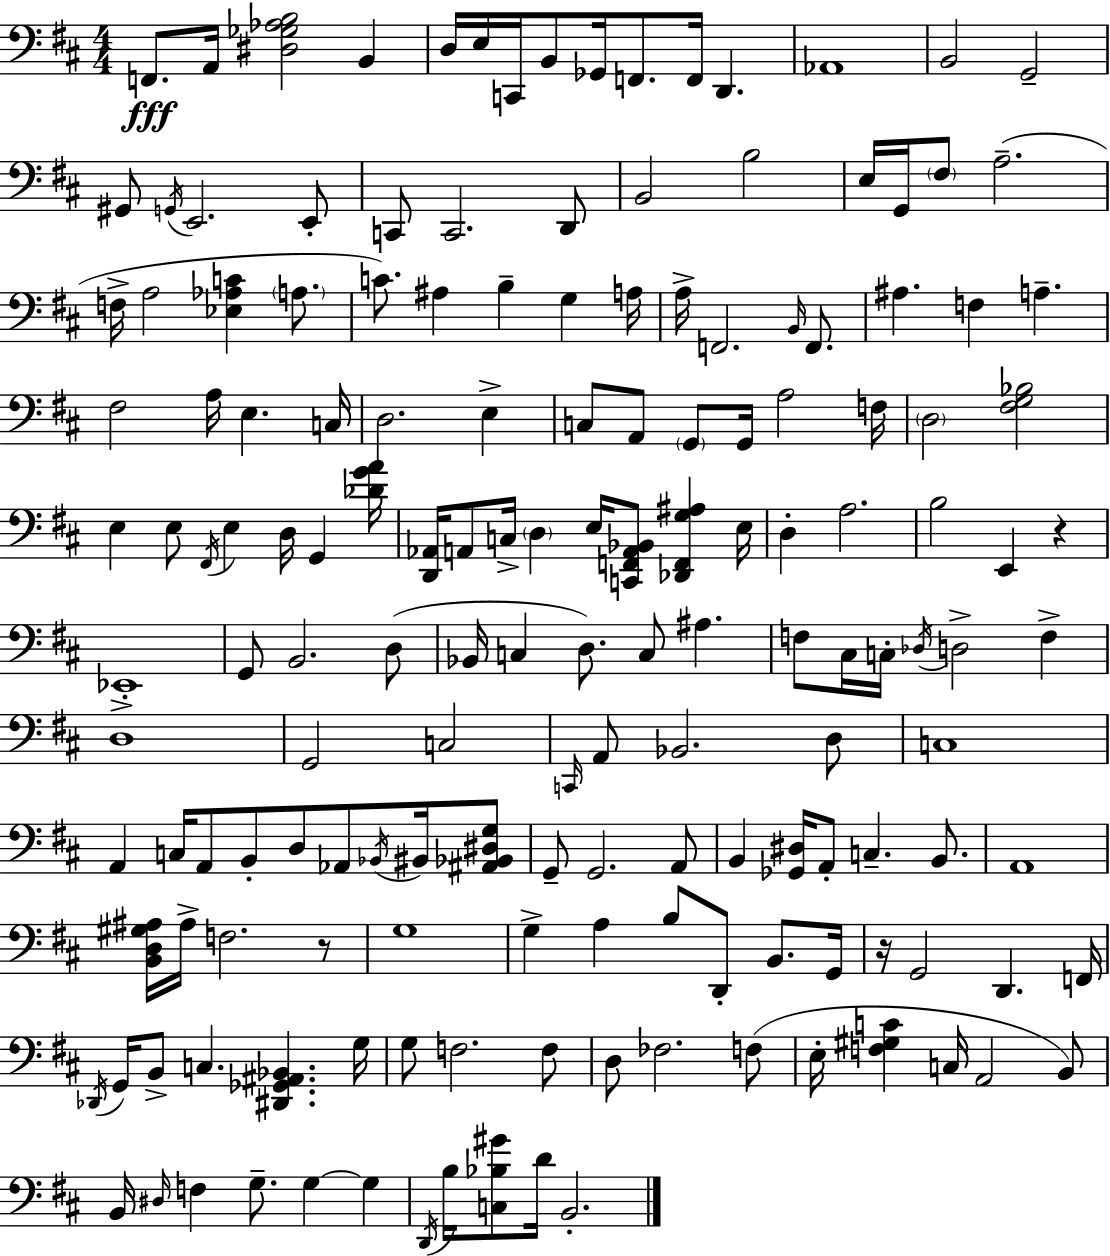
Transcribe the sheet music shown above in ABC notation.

X:1
T:
M:4/4
L:1/8
K:D clef=bass
!fff!=F,,3/2 A,,/2 [^D,_G,_A,B,]4 B,,2 | D,/2 E,/2 =C,,/2 B,, _G,,/2 =F,,3/2 =F,,/2 D,,3 | _A,,8 | B,,4 !tenuto!G,,4 |
^G,, {/=G,,/2} E,,6 .E,, | =C,, =C,,6 D,, | B,,4 B,4 | E,/2 G,,/2 F, (!tenuto!A,6 |
!accent!=F,/2 A,4 [_E,_A,=C]2 =A,3/2 | =C3/2) ^A,2 !tenuto!B,2 G,2 =A,/2 | !accent!A,/2 =F,,6 {B,,/2} =F,,3/2 | ^A,3 =F,2 !tenuto!=A,3 |
F,4 A,/2 E,3 =C,/2 | D,6 !accent!E,2 | =C, A,, G,, G,,/2 A,4 =F,/2 | D,4 [F,G,_B,]4 |
E,2 E, {/F,,/2} E,2 D,/2 G,,2 [_DGA]/2 | [D,,_A,,]/2 =A,, !accent!=C,/2 D,2 E,/2 [=C,,=F,,=A,,_B,,] [_D,,=F,,G,^A,]2 E,/2 | .D,2 A,6 | B,4 E,,2 z2 |
._E,,8 | G,, B,,6 (D, | _B,,/2 =C,2 D,3/2) =C, ^A,3 | =F, C,/2 .=C,/2 {/_D,/2} !accent!=D,4 !accent!=F,2 |
!accent!D,8 | G,,4 =C,4 | {=C,,/2} A,, _B,,6 D, | =C,8 |
A,,2 =C,/2 A,, .B,, D, _A,, {/_B,,/2} ^B,,/2 [^A,,_B,,^D,G,] | !tenuto!G,, G,,6 A,, | B,,2 [_G,,^D,]/2 .A,, !tenuto!=C,3 B,,3/2 | A,,8 |
[B,,D,^G,^A,]/2 !accent!^A,/2 =F,6 z | G,8 | !accent!G,2 A,2 B, .D,, B,,3/2 G,,/2 | z/2 G,,4 D,,3 =F,,/2 |
{/_D,,/2} G,,/2 !accent!B,, =C,3 [^D,,_G,,^A,,_B,,]3 =G,/2 | G, =F,6 =F, | D, _F,6 (=F, | .E,/2 [=F,^G,=C]2 =C,/2 A,,4 B,,) |
B,,/2 {^D,/2} =F,2 !tenuto!G,3/2 G,2- G,2 | {/D,,/2} B,/2 [=C,_B,^G] D/2 .=B,,6 |]